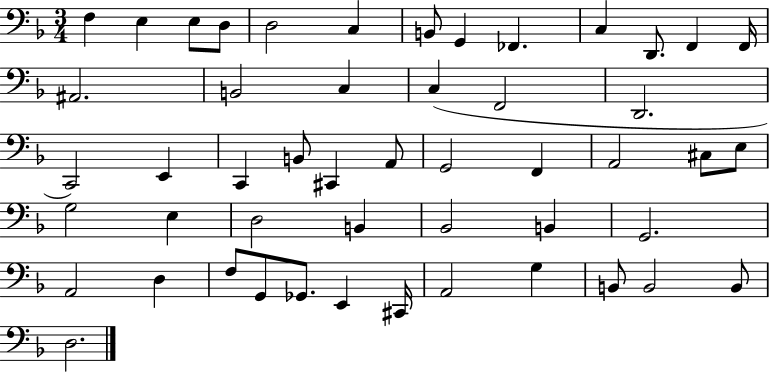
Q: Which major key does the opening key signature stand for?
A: F major